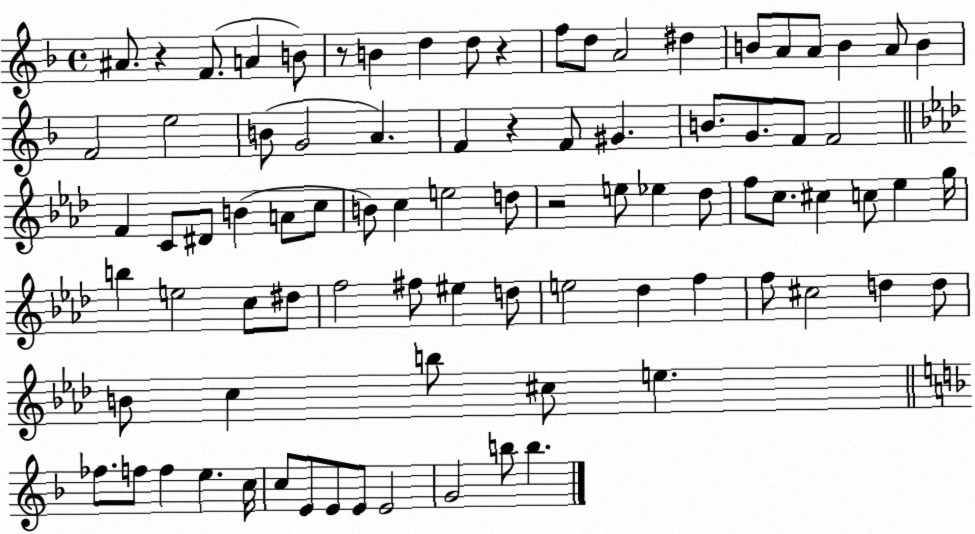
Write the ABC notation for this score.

X:1
T:
M:C
L:1/8
K:F
^A3/2 z2 (F3/2 =A2 =B) | z =B2 d2 d z2 | f d A4 ^d2 | =B A A =B2 A =B2 |
F4 e4 | (=B G4 A3) | F2 z2 F ^G3 | =B3/2 G3/2 F F4 ||
K:Fm
F2 C ^D (=B2 =A c | =B) c2 =e4 =d | z4 =e _e2 d | f c3/2 ^c2 =c e2 g/2 |
=b2 =e4 c ^d | f4 ^f ^e2 =d | =e4 d2 f2 | f ^c4 =d2 =d |
=B c2 =b ^c =e3 ||
K:F
_f3/2 =f =f2 e3 c/2 | c E E E E4 | G4 =b =b3 |]